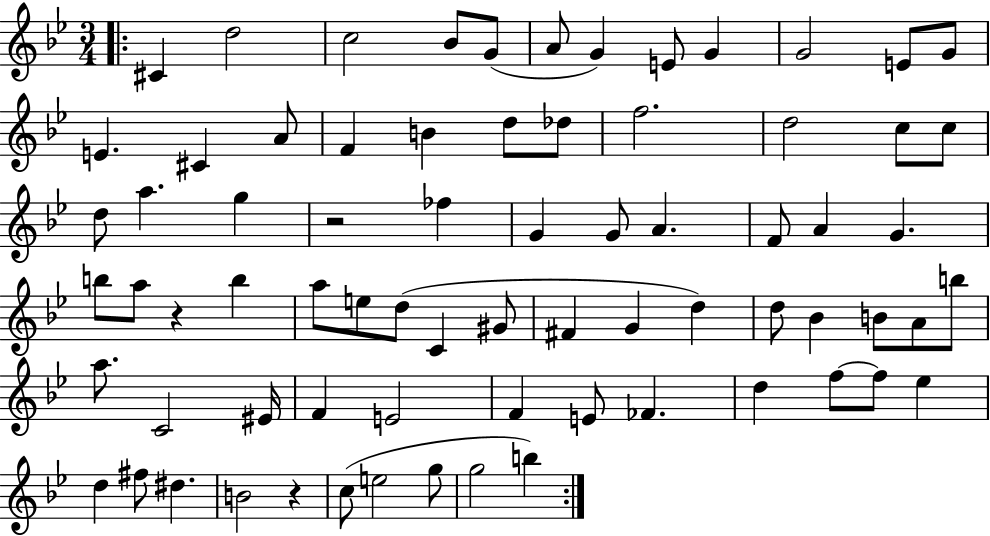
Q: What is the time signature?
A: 3/4